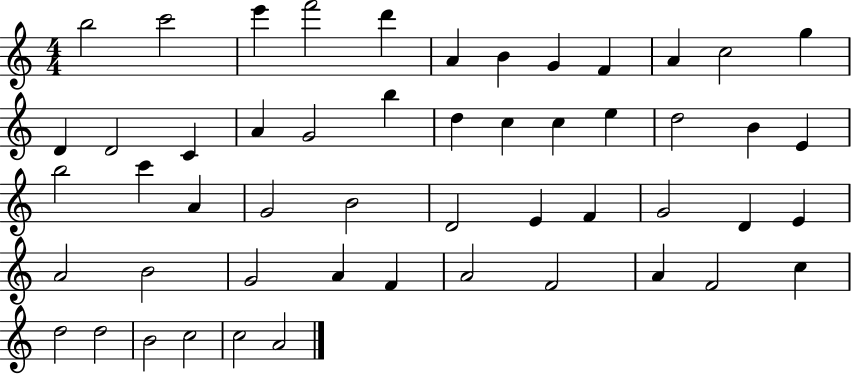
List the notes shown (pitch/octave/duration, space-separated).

B5/h C6/h E6/q F6/h D6/q A4/q B4/q G4/q F4/q A4/q C5/h G5/q D4/q D4/h C4/q A4/q G4/h B5/q D5/q C5/q C5/q E5/q D5/h B4/q E4/q B5/h C6/q A4/q G4/h B4/h D4/h E4/q F4/q G4/h D4/q E4/q A4/h B4/h G4/h A4/q F4/q A4/h F4/h A4/q F4/h C5/q D5/h D5/h B4/h C5/h C5/h A4/h